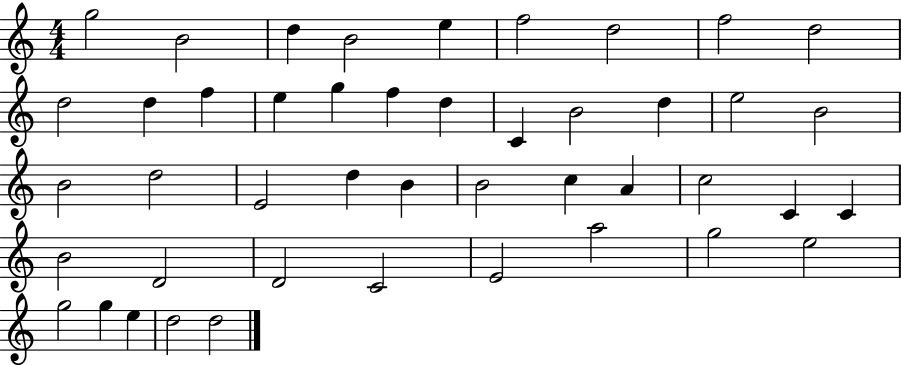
G5/h B4/h D5/q B4/h E5/q F5/h D5/h F5/h D5/h D5/h D5/q F5/q E5/q G5/q F5/q D5/q C4/q B4/h D5/q E5/h B4/h B4/h D5/h E4/h D5/q B4/q B4/h C5/q A4/q C5/h C4/q C4/q B4/h D4/h D4/h C4/h E4/h A5/h G5/h E5/h G5/h G5/q E5/q D5/h D5/h